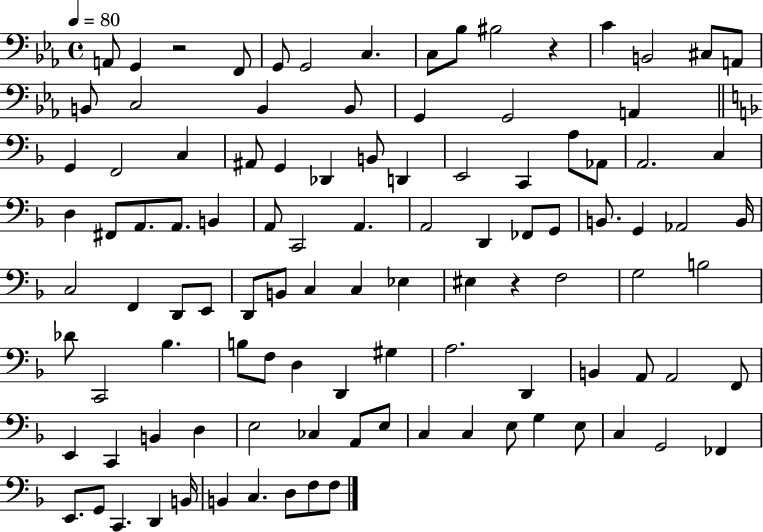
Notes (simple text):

A2/e G2/q R/h F2/e G2/e G2/h C3/q. C3/e Bb3/e B#3/h R/q C4/q B2/h C#3/e A2/e B2/e C3/h B2/q B2/e G2/q G2/h A2/q G2/q F2/h C3/q A#2/e G2/q Db2/q B2/e D2/q E2/h C2/q A3/e Ab2/e A2/h. C3/q D3/q F#2/e A2/e. A2/e. B2/q A2/e C2/h A2/q. A2/h D2/q Fb2/e G2/e B2/e. G2/q Ab2/h B2/s C3/h F2/q D2/e E2/e D2/e B2/e C3/q C3/q Eb3/q E#3/q R/q F3/h G3/h B3/h Db4/e C2/h Bb3/q. B3/e F3/e D3/q D2/q G#3/q A3/h. D2/q B2/q A2/e A2/h F2/e E2/q C2/q B2/q D3/q E3/h Cb3/q A2/e E3/e C3/q C3/q E3/e G3/q E3/e C3/q G2/h Fb2/q E2/e. G2/e C2/q. D2/q B2/s B2/q C3/q. D3/e F3/e F3/e